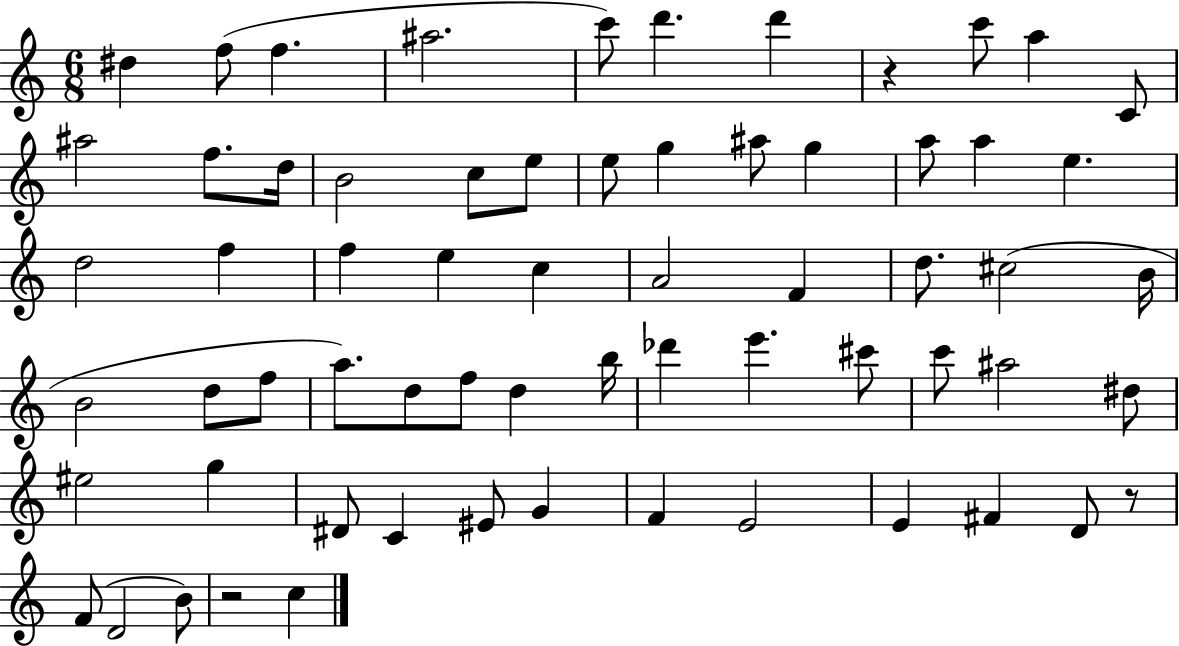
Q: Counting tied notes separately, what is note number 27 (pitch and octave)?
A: E5